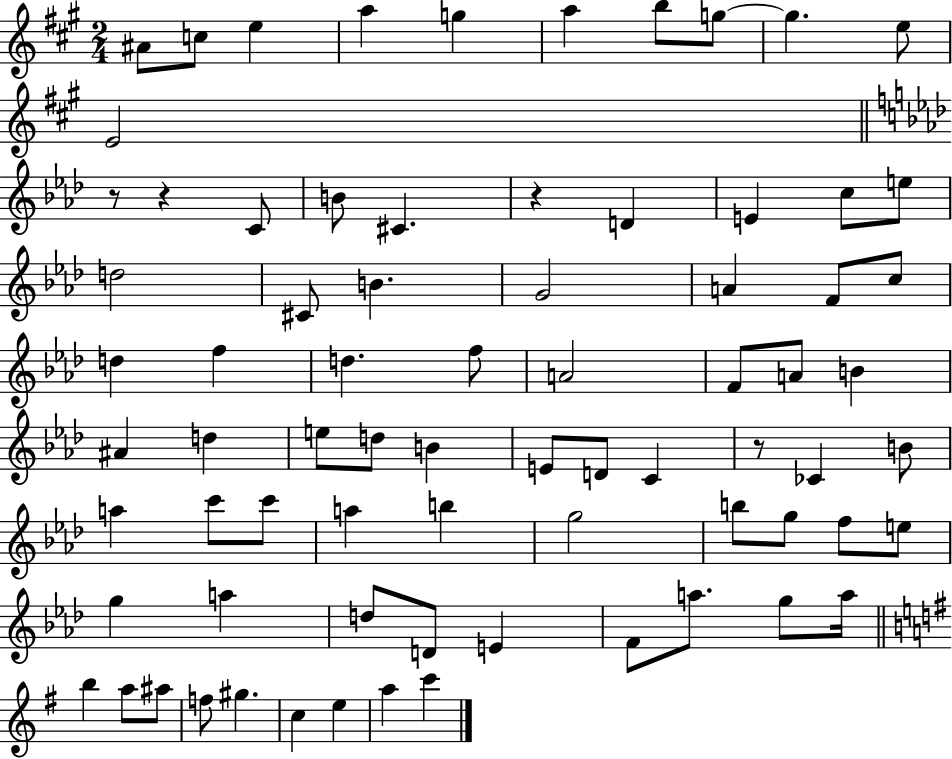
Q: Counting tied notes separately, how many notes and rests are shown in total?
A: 75